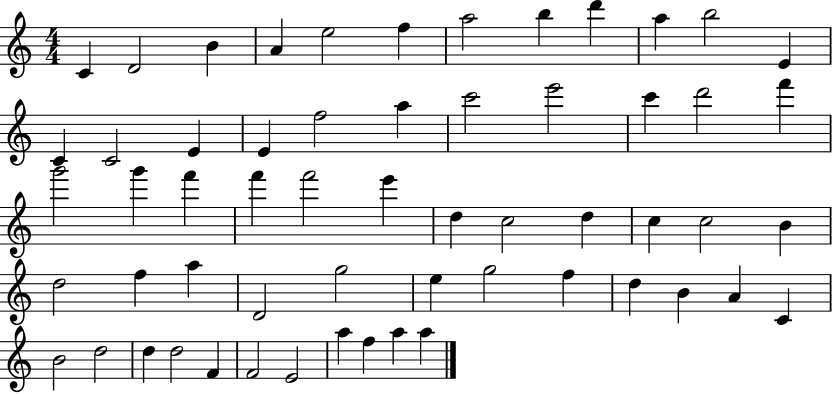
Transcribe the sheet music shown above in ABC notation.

X:1
T:
M:4/4
L:1/8
K:C
C2 D4 B2 | A2 e4 f2 | a4 b2 d'2 | a2 b4 E2 |
C2 C4 E2 | E2 f4 a2 | c'4 e'4 | c'2 d'4 f'2 |
g'4 g'2 f'2 | f'2 f'4 e'2 | d2 c4 d2 | c2 c4 B2 |
d4 f2 a2 | D4 g4 | e2 g4 f2 | d2 B2 A2 C2 |
B4 d4 | d2 d4 F2 | F4 E4 | a2 f2 a2 a2 |]